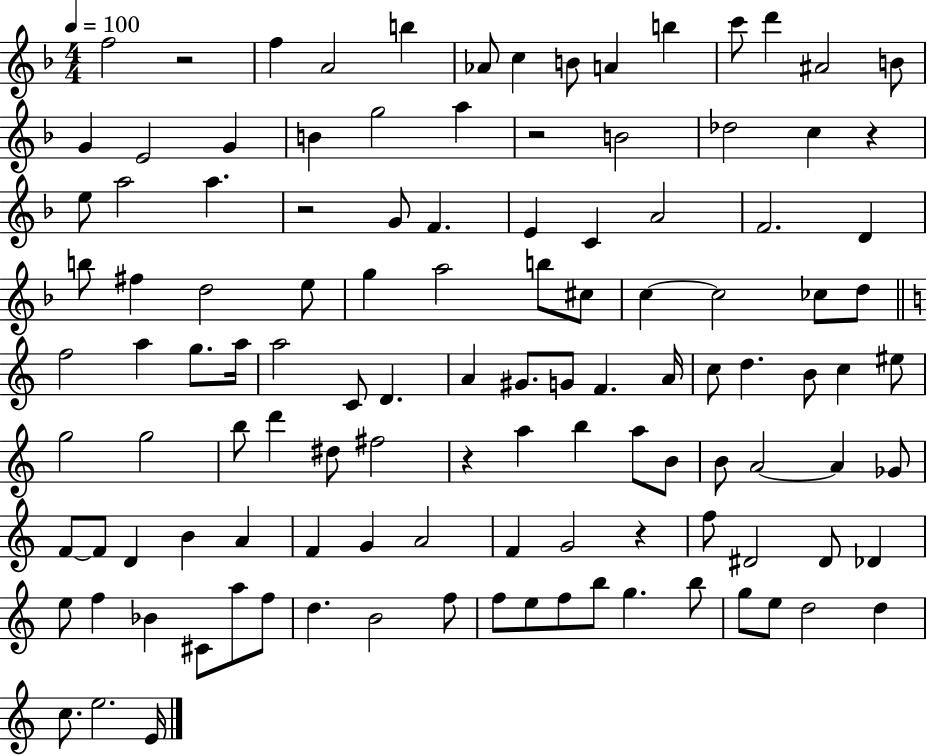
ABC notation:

X:1
T:
M:4/4
L:1/8
Q:1/4=100
K:F
f4 z4 | f2 A4 =b2 | _A c2 =B =A2 =b2 | c' d'2 ^A4 =B |
G2 E4 G2 | =B2 g4 a2 | z4 =B4 | _d4 c2 z2 |
e a4 a3 | z4 G F3 | E2 C2 A4 | F6 D2 |
=b ^f2 d4 e | g2 a4 =b ^c | c2- c4 _c d ||
K:C
f4 a2 g3/2 a/2 | a4 C D3 | A2 ^G3/2 =G F3 A/2 | c d3 B c2 ^e |
g4 g4 | b d'2 ^d ^f4 | z2 a2 b2 a B | B A4- A2 _G |
F- F D2 B2 A2 | F2 G2 A4 | F2 G4 z2 | f ^D4 ^D _D2 |
e f2 _B2 ^C a f | d3 B4 f | f e f b g3 b | g e d4 d2 |
c3/2 e6 E/2 |]